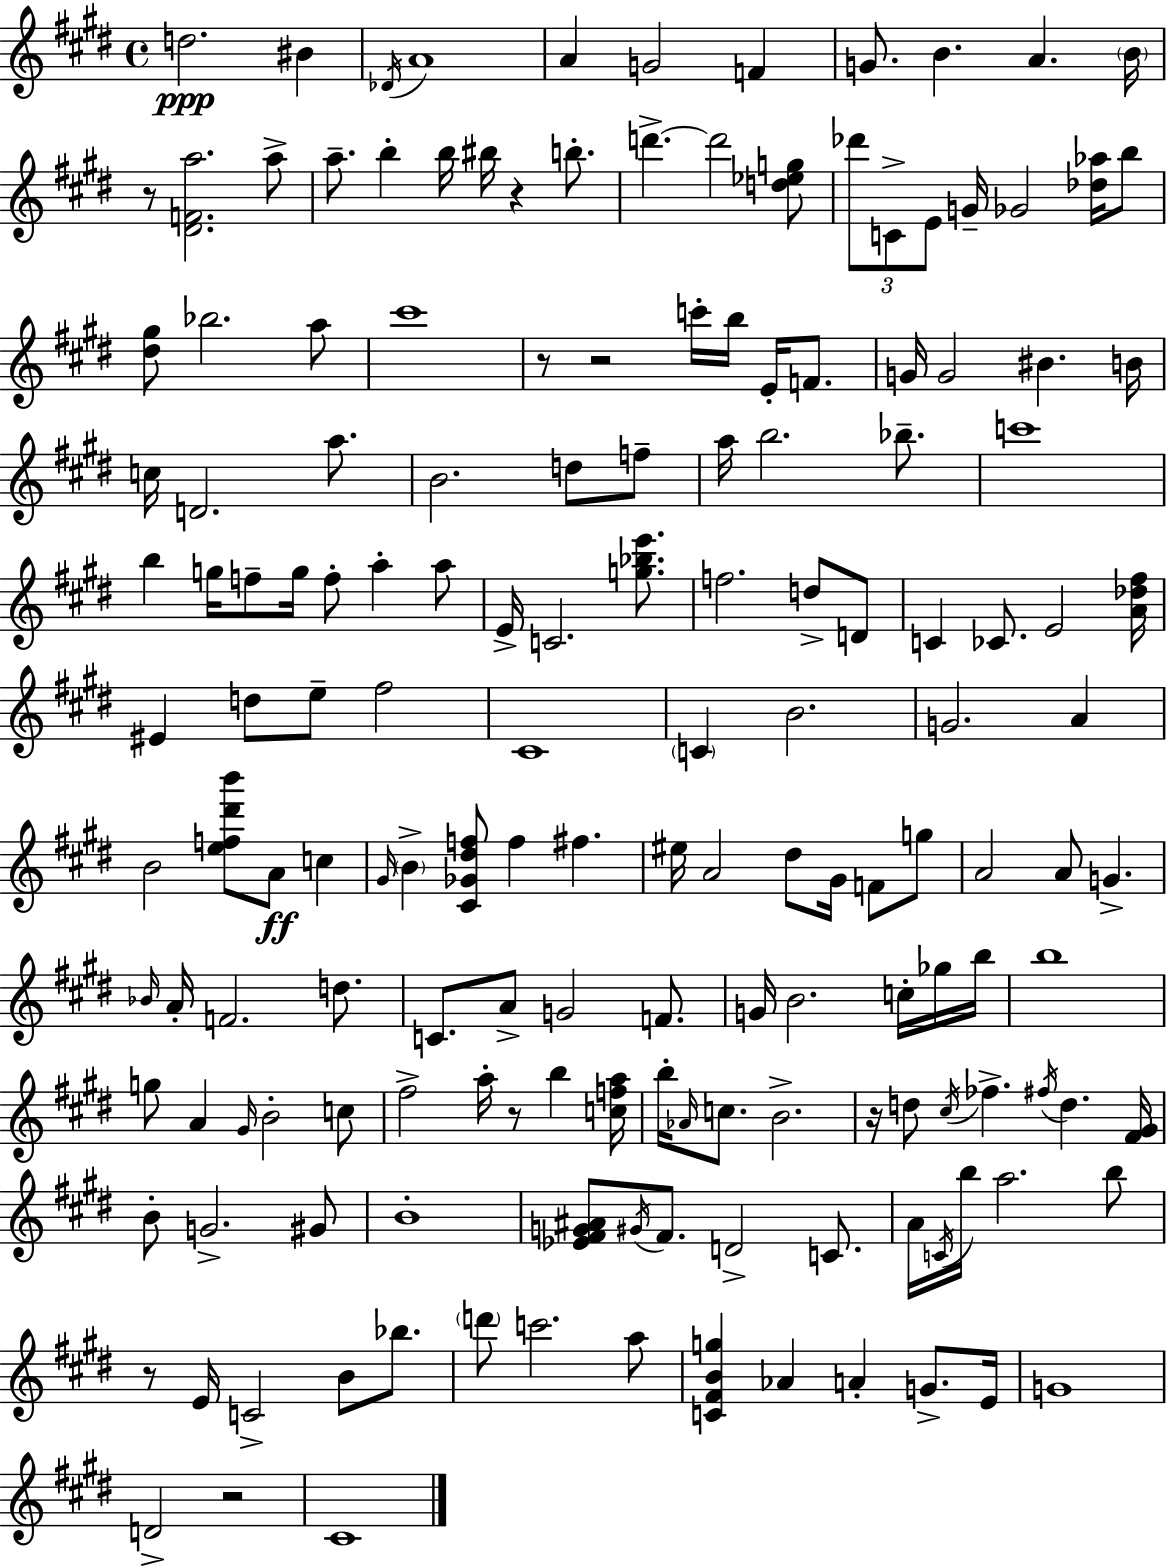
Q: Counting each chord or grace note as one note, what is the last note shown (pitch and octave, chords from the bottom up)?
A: C#4